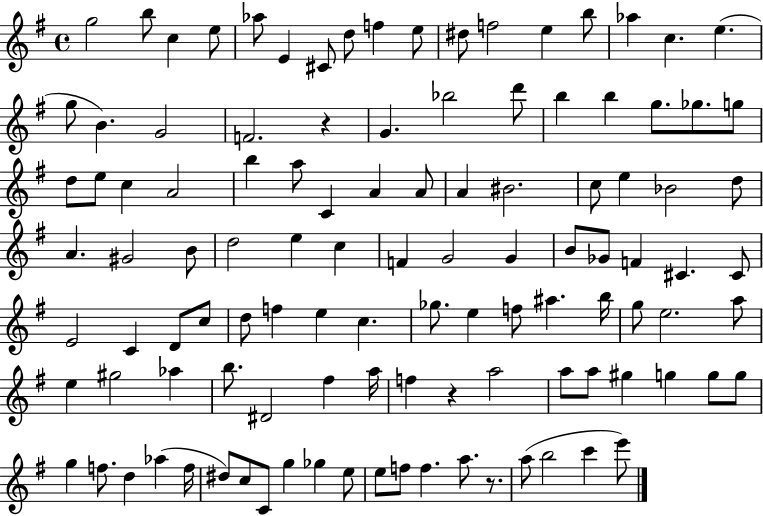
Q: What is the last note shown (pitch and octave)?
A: E6